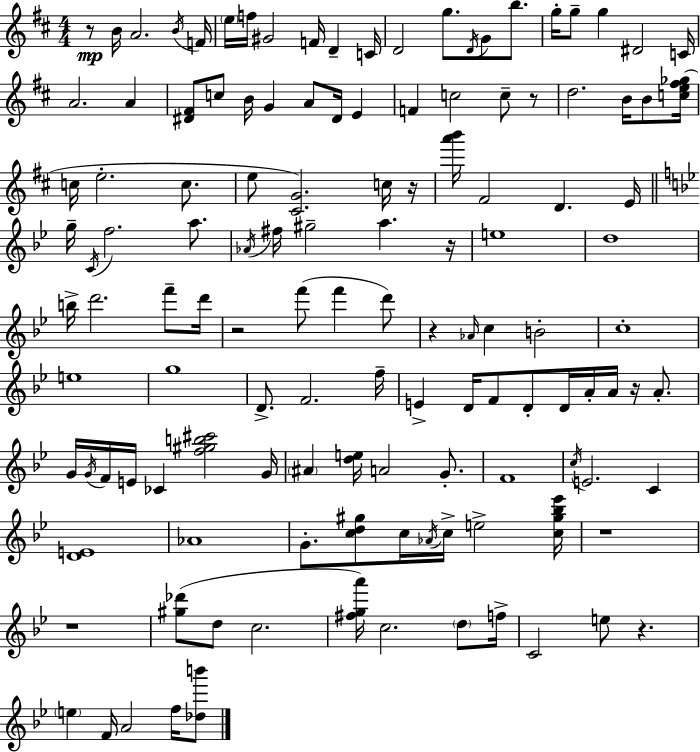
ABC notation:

X:1
T:
M:4/4
L:1/8
K:D
!mp!z B/2 A6 {/B/2} =F/2 | e/2 =f/2 ^G4 =F/2 !tenuto!D2 =C/2 | D4 g3/2 {/D/2} G b3/2 | .g/2 !tenuto!g g2 ^D4 =C/2 |
A6 A2 | [^DF] =c B/2 G2 A ^D/2 E2 | =F2 =c4 !tenuto!=c z | d6 B/2 B ([=cef_g]/2 |
=c/2 .e6 =c3/2 | e [CG]6) =c/2 z/2 | [a'b']/2 F4 D3 E/2 ||
K:Bb
!tenuto!g/2 {/C/2} f6 a3/2 | {/_A/2} ^f/2 !tenuto!^g4 =a3 z/2 | =e8 | d8 |
!accent!=b/2 d'6 !tenuto!f' d'/2 | z4 (f' f'2 d') | z2 {_A/2} c2 .=B4 | .c8 |
=e8 | g8 | !accent!D3/2 F6 !tenuto!f/2 | !accent!=E2 D/2 F .D D/2 .A/2 A/2 z/2 .A3/2 |
G/2 {/G/2} F/2 =E/2 _C2 [f^g=b^c']4 =G/2 | ^A2 [d=e]/2 =A4 .G3/2 | F8 | {/c/2} =E6 C2 |
[D=E]8 | _A8 | .G3/2 [cd^g] c/2 {/_A/2} !accent!c/2 !accent!=e4 [c^gb_e']/2 | z8 |
z8 | ([^g_d'] =d c6 | [^fga']/2) c6 d !accent!=f/2 | C4 =e z3 |
=e2 F/2 A4 f/2 [_d=b'] |]